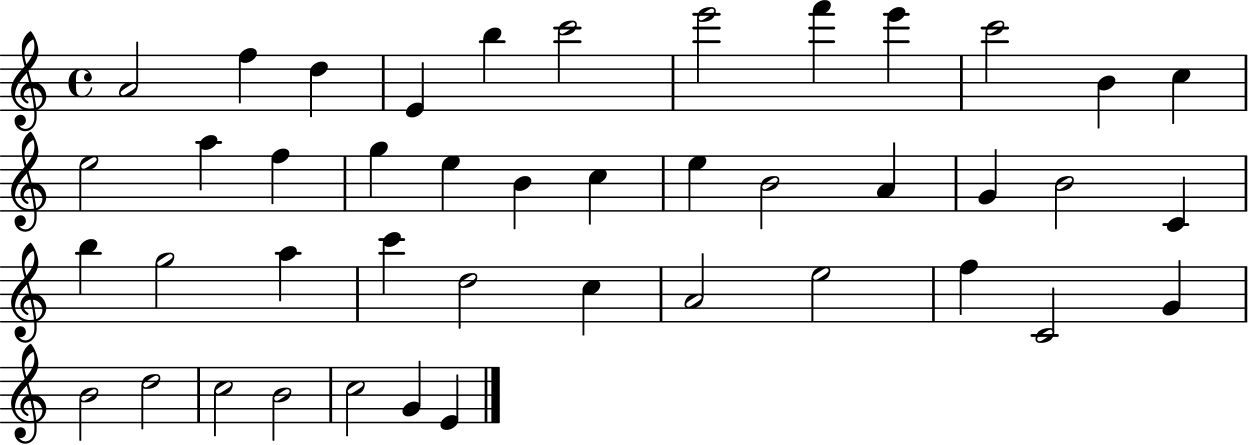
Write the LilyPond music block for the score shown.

{
  \clef treble
  \time 4/4
  \defaultTimeSignature
  \key c \major
  a'2 f''4 d''4 | e'4 b''4 c'''2 | e'''2 f'''4 e'''4 | c'''2 b'4 c''4 | \break e''2 a''4 f''4 | g''4 e''4 b'4 c''4 | e''4 b'2 a'4 | g'4 b'2 c'4 | \break b''4 g''2 a''4 | c'''4 d''2 c''4 | a'2 e''2 | f''4 c'2 g'4 | \break b'2 d''2 | c''2 b'2 | c''2 g'4 e'4 | \bar "|."
}